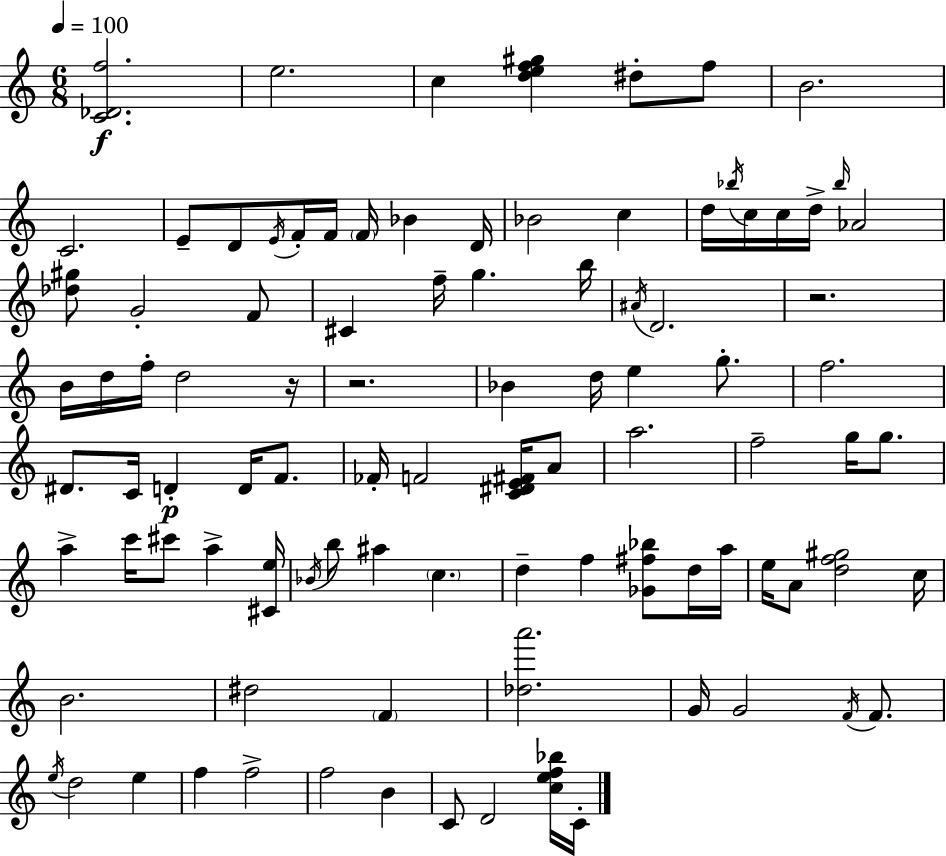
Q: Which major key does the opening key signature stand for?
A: C major